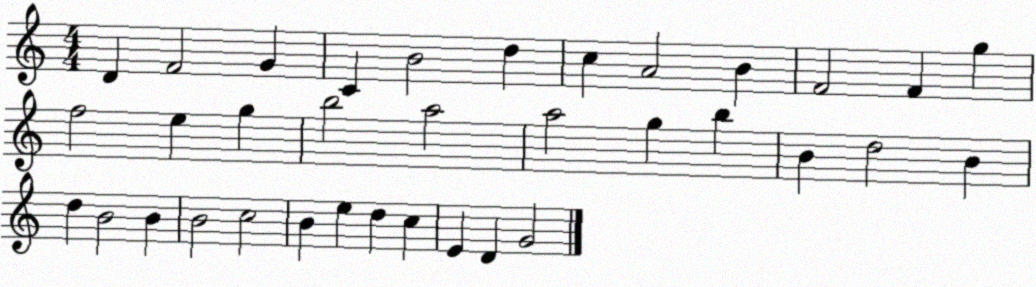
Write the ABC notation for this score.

X:1
T:
M:4/4
L:1/8
K:C
D2 F4 G2 | C2 B4 d2 | c2 A4 B2 | F4 F2 g2 |
f4 e2 g2 | b4 a4 | a4 g2 b2 | B2 d4 B2 |
d2 B4 B2 | B4 c4 | B2 e2 d2 c2 | E2 D2 G4 |]